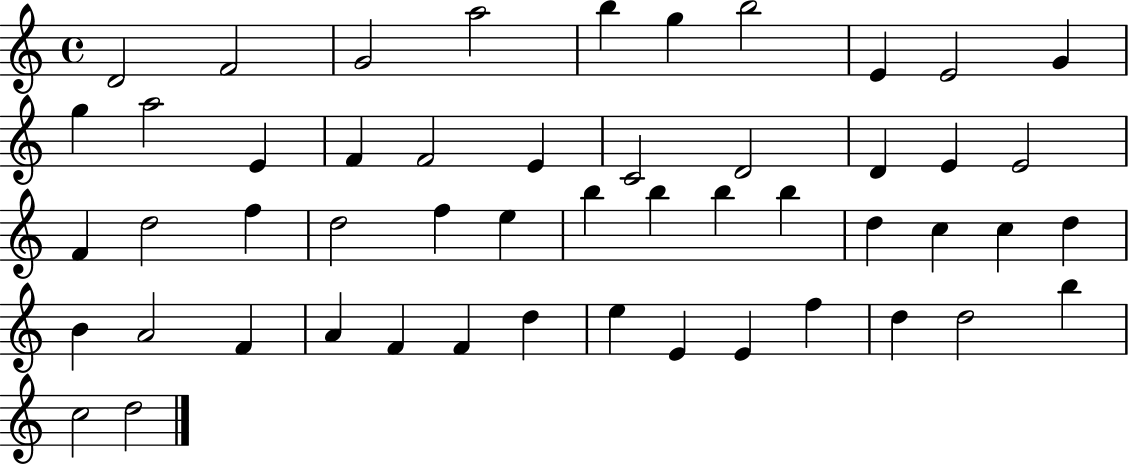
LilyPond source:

{
  \clef treble
  \time 4/4
  \defaultTimeSignature
  \key c \major
  d'2 f'2 | g'2 a''2 | b''4 g''4 b''2 | e'4 e'2 g'4 | \break g''4 a''2 e'4 | f'4 f'2 e'4 | c'2 d'2 | d'4 e'4 e'2 | \break f'4 d''2 f''4 | d''2 f''4 e''4 | b''4 b''4 b''4 b''4 | d''4 c''4 c''4 d''4 | \break b'4 a'2 f'4 | a'4 f'4 f'4 d''4 | e''4 e'4 e'4 f''4 | d''4 d''2 b''4 | \break c''2 d''2 | \bar "|."
}